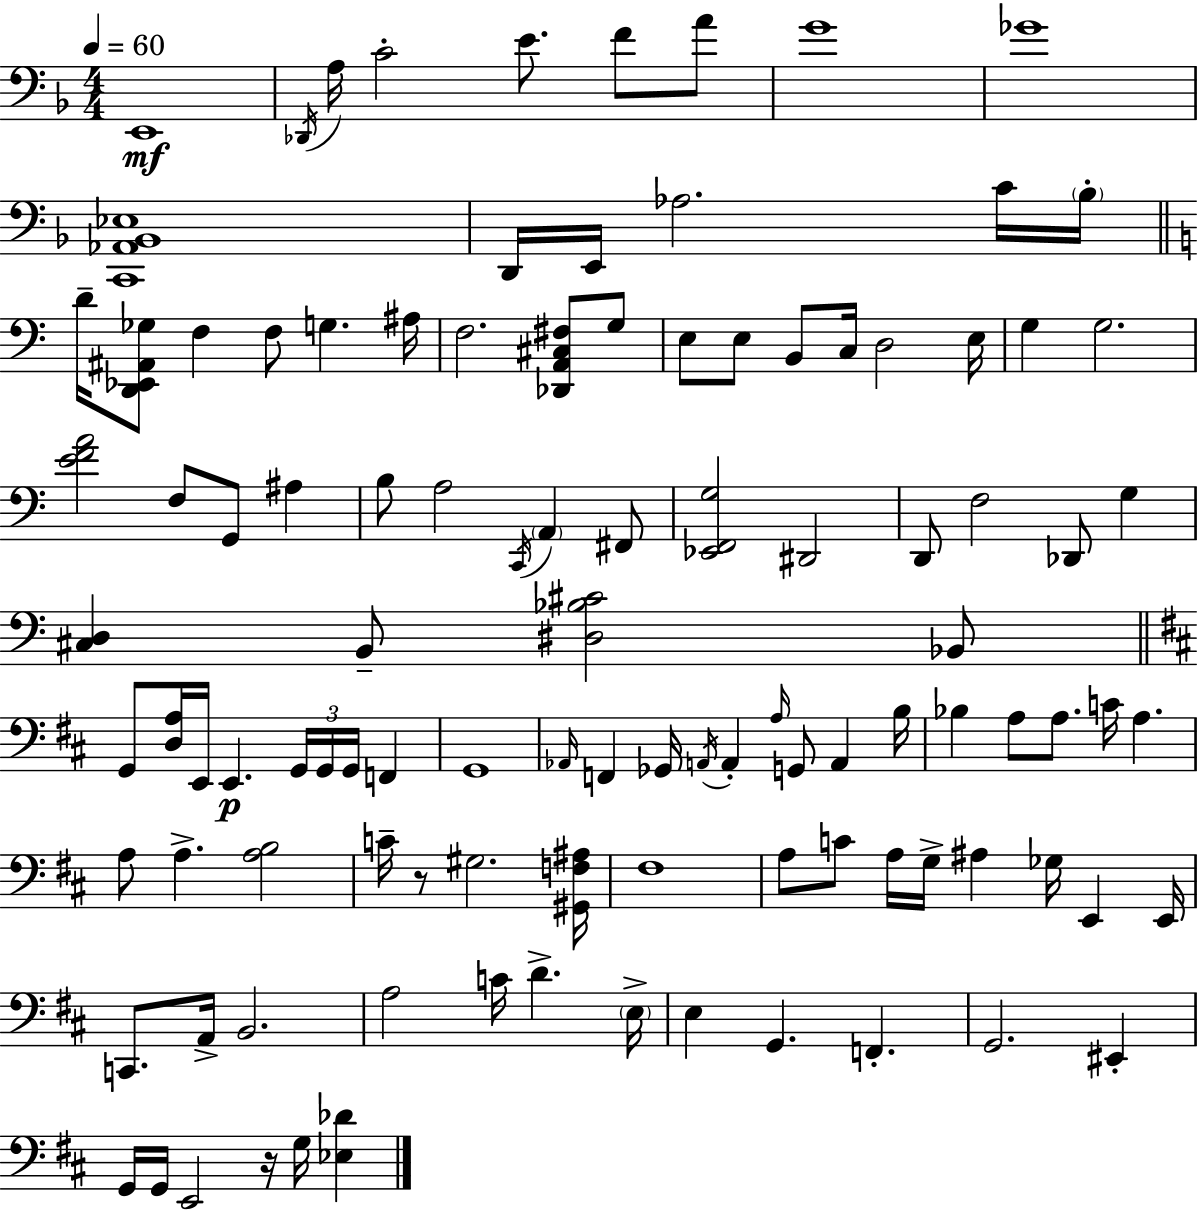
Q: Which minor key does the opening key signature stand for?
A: D minor